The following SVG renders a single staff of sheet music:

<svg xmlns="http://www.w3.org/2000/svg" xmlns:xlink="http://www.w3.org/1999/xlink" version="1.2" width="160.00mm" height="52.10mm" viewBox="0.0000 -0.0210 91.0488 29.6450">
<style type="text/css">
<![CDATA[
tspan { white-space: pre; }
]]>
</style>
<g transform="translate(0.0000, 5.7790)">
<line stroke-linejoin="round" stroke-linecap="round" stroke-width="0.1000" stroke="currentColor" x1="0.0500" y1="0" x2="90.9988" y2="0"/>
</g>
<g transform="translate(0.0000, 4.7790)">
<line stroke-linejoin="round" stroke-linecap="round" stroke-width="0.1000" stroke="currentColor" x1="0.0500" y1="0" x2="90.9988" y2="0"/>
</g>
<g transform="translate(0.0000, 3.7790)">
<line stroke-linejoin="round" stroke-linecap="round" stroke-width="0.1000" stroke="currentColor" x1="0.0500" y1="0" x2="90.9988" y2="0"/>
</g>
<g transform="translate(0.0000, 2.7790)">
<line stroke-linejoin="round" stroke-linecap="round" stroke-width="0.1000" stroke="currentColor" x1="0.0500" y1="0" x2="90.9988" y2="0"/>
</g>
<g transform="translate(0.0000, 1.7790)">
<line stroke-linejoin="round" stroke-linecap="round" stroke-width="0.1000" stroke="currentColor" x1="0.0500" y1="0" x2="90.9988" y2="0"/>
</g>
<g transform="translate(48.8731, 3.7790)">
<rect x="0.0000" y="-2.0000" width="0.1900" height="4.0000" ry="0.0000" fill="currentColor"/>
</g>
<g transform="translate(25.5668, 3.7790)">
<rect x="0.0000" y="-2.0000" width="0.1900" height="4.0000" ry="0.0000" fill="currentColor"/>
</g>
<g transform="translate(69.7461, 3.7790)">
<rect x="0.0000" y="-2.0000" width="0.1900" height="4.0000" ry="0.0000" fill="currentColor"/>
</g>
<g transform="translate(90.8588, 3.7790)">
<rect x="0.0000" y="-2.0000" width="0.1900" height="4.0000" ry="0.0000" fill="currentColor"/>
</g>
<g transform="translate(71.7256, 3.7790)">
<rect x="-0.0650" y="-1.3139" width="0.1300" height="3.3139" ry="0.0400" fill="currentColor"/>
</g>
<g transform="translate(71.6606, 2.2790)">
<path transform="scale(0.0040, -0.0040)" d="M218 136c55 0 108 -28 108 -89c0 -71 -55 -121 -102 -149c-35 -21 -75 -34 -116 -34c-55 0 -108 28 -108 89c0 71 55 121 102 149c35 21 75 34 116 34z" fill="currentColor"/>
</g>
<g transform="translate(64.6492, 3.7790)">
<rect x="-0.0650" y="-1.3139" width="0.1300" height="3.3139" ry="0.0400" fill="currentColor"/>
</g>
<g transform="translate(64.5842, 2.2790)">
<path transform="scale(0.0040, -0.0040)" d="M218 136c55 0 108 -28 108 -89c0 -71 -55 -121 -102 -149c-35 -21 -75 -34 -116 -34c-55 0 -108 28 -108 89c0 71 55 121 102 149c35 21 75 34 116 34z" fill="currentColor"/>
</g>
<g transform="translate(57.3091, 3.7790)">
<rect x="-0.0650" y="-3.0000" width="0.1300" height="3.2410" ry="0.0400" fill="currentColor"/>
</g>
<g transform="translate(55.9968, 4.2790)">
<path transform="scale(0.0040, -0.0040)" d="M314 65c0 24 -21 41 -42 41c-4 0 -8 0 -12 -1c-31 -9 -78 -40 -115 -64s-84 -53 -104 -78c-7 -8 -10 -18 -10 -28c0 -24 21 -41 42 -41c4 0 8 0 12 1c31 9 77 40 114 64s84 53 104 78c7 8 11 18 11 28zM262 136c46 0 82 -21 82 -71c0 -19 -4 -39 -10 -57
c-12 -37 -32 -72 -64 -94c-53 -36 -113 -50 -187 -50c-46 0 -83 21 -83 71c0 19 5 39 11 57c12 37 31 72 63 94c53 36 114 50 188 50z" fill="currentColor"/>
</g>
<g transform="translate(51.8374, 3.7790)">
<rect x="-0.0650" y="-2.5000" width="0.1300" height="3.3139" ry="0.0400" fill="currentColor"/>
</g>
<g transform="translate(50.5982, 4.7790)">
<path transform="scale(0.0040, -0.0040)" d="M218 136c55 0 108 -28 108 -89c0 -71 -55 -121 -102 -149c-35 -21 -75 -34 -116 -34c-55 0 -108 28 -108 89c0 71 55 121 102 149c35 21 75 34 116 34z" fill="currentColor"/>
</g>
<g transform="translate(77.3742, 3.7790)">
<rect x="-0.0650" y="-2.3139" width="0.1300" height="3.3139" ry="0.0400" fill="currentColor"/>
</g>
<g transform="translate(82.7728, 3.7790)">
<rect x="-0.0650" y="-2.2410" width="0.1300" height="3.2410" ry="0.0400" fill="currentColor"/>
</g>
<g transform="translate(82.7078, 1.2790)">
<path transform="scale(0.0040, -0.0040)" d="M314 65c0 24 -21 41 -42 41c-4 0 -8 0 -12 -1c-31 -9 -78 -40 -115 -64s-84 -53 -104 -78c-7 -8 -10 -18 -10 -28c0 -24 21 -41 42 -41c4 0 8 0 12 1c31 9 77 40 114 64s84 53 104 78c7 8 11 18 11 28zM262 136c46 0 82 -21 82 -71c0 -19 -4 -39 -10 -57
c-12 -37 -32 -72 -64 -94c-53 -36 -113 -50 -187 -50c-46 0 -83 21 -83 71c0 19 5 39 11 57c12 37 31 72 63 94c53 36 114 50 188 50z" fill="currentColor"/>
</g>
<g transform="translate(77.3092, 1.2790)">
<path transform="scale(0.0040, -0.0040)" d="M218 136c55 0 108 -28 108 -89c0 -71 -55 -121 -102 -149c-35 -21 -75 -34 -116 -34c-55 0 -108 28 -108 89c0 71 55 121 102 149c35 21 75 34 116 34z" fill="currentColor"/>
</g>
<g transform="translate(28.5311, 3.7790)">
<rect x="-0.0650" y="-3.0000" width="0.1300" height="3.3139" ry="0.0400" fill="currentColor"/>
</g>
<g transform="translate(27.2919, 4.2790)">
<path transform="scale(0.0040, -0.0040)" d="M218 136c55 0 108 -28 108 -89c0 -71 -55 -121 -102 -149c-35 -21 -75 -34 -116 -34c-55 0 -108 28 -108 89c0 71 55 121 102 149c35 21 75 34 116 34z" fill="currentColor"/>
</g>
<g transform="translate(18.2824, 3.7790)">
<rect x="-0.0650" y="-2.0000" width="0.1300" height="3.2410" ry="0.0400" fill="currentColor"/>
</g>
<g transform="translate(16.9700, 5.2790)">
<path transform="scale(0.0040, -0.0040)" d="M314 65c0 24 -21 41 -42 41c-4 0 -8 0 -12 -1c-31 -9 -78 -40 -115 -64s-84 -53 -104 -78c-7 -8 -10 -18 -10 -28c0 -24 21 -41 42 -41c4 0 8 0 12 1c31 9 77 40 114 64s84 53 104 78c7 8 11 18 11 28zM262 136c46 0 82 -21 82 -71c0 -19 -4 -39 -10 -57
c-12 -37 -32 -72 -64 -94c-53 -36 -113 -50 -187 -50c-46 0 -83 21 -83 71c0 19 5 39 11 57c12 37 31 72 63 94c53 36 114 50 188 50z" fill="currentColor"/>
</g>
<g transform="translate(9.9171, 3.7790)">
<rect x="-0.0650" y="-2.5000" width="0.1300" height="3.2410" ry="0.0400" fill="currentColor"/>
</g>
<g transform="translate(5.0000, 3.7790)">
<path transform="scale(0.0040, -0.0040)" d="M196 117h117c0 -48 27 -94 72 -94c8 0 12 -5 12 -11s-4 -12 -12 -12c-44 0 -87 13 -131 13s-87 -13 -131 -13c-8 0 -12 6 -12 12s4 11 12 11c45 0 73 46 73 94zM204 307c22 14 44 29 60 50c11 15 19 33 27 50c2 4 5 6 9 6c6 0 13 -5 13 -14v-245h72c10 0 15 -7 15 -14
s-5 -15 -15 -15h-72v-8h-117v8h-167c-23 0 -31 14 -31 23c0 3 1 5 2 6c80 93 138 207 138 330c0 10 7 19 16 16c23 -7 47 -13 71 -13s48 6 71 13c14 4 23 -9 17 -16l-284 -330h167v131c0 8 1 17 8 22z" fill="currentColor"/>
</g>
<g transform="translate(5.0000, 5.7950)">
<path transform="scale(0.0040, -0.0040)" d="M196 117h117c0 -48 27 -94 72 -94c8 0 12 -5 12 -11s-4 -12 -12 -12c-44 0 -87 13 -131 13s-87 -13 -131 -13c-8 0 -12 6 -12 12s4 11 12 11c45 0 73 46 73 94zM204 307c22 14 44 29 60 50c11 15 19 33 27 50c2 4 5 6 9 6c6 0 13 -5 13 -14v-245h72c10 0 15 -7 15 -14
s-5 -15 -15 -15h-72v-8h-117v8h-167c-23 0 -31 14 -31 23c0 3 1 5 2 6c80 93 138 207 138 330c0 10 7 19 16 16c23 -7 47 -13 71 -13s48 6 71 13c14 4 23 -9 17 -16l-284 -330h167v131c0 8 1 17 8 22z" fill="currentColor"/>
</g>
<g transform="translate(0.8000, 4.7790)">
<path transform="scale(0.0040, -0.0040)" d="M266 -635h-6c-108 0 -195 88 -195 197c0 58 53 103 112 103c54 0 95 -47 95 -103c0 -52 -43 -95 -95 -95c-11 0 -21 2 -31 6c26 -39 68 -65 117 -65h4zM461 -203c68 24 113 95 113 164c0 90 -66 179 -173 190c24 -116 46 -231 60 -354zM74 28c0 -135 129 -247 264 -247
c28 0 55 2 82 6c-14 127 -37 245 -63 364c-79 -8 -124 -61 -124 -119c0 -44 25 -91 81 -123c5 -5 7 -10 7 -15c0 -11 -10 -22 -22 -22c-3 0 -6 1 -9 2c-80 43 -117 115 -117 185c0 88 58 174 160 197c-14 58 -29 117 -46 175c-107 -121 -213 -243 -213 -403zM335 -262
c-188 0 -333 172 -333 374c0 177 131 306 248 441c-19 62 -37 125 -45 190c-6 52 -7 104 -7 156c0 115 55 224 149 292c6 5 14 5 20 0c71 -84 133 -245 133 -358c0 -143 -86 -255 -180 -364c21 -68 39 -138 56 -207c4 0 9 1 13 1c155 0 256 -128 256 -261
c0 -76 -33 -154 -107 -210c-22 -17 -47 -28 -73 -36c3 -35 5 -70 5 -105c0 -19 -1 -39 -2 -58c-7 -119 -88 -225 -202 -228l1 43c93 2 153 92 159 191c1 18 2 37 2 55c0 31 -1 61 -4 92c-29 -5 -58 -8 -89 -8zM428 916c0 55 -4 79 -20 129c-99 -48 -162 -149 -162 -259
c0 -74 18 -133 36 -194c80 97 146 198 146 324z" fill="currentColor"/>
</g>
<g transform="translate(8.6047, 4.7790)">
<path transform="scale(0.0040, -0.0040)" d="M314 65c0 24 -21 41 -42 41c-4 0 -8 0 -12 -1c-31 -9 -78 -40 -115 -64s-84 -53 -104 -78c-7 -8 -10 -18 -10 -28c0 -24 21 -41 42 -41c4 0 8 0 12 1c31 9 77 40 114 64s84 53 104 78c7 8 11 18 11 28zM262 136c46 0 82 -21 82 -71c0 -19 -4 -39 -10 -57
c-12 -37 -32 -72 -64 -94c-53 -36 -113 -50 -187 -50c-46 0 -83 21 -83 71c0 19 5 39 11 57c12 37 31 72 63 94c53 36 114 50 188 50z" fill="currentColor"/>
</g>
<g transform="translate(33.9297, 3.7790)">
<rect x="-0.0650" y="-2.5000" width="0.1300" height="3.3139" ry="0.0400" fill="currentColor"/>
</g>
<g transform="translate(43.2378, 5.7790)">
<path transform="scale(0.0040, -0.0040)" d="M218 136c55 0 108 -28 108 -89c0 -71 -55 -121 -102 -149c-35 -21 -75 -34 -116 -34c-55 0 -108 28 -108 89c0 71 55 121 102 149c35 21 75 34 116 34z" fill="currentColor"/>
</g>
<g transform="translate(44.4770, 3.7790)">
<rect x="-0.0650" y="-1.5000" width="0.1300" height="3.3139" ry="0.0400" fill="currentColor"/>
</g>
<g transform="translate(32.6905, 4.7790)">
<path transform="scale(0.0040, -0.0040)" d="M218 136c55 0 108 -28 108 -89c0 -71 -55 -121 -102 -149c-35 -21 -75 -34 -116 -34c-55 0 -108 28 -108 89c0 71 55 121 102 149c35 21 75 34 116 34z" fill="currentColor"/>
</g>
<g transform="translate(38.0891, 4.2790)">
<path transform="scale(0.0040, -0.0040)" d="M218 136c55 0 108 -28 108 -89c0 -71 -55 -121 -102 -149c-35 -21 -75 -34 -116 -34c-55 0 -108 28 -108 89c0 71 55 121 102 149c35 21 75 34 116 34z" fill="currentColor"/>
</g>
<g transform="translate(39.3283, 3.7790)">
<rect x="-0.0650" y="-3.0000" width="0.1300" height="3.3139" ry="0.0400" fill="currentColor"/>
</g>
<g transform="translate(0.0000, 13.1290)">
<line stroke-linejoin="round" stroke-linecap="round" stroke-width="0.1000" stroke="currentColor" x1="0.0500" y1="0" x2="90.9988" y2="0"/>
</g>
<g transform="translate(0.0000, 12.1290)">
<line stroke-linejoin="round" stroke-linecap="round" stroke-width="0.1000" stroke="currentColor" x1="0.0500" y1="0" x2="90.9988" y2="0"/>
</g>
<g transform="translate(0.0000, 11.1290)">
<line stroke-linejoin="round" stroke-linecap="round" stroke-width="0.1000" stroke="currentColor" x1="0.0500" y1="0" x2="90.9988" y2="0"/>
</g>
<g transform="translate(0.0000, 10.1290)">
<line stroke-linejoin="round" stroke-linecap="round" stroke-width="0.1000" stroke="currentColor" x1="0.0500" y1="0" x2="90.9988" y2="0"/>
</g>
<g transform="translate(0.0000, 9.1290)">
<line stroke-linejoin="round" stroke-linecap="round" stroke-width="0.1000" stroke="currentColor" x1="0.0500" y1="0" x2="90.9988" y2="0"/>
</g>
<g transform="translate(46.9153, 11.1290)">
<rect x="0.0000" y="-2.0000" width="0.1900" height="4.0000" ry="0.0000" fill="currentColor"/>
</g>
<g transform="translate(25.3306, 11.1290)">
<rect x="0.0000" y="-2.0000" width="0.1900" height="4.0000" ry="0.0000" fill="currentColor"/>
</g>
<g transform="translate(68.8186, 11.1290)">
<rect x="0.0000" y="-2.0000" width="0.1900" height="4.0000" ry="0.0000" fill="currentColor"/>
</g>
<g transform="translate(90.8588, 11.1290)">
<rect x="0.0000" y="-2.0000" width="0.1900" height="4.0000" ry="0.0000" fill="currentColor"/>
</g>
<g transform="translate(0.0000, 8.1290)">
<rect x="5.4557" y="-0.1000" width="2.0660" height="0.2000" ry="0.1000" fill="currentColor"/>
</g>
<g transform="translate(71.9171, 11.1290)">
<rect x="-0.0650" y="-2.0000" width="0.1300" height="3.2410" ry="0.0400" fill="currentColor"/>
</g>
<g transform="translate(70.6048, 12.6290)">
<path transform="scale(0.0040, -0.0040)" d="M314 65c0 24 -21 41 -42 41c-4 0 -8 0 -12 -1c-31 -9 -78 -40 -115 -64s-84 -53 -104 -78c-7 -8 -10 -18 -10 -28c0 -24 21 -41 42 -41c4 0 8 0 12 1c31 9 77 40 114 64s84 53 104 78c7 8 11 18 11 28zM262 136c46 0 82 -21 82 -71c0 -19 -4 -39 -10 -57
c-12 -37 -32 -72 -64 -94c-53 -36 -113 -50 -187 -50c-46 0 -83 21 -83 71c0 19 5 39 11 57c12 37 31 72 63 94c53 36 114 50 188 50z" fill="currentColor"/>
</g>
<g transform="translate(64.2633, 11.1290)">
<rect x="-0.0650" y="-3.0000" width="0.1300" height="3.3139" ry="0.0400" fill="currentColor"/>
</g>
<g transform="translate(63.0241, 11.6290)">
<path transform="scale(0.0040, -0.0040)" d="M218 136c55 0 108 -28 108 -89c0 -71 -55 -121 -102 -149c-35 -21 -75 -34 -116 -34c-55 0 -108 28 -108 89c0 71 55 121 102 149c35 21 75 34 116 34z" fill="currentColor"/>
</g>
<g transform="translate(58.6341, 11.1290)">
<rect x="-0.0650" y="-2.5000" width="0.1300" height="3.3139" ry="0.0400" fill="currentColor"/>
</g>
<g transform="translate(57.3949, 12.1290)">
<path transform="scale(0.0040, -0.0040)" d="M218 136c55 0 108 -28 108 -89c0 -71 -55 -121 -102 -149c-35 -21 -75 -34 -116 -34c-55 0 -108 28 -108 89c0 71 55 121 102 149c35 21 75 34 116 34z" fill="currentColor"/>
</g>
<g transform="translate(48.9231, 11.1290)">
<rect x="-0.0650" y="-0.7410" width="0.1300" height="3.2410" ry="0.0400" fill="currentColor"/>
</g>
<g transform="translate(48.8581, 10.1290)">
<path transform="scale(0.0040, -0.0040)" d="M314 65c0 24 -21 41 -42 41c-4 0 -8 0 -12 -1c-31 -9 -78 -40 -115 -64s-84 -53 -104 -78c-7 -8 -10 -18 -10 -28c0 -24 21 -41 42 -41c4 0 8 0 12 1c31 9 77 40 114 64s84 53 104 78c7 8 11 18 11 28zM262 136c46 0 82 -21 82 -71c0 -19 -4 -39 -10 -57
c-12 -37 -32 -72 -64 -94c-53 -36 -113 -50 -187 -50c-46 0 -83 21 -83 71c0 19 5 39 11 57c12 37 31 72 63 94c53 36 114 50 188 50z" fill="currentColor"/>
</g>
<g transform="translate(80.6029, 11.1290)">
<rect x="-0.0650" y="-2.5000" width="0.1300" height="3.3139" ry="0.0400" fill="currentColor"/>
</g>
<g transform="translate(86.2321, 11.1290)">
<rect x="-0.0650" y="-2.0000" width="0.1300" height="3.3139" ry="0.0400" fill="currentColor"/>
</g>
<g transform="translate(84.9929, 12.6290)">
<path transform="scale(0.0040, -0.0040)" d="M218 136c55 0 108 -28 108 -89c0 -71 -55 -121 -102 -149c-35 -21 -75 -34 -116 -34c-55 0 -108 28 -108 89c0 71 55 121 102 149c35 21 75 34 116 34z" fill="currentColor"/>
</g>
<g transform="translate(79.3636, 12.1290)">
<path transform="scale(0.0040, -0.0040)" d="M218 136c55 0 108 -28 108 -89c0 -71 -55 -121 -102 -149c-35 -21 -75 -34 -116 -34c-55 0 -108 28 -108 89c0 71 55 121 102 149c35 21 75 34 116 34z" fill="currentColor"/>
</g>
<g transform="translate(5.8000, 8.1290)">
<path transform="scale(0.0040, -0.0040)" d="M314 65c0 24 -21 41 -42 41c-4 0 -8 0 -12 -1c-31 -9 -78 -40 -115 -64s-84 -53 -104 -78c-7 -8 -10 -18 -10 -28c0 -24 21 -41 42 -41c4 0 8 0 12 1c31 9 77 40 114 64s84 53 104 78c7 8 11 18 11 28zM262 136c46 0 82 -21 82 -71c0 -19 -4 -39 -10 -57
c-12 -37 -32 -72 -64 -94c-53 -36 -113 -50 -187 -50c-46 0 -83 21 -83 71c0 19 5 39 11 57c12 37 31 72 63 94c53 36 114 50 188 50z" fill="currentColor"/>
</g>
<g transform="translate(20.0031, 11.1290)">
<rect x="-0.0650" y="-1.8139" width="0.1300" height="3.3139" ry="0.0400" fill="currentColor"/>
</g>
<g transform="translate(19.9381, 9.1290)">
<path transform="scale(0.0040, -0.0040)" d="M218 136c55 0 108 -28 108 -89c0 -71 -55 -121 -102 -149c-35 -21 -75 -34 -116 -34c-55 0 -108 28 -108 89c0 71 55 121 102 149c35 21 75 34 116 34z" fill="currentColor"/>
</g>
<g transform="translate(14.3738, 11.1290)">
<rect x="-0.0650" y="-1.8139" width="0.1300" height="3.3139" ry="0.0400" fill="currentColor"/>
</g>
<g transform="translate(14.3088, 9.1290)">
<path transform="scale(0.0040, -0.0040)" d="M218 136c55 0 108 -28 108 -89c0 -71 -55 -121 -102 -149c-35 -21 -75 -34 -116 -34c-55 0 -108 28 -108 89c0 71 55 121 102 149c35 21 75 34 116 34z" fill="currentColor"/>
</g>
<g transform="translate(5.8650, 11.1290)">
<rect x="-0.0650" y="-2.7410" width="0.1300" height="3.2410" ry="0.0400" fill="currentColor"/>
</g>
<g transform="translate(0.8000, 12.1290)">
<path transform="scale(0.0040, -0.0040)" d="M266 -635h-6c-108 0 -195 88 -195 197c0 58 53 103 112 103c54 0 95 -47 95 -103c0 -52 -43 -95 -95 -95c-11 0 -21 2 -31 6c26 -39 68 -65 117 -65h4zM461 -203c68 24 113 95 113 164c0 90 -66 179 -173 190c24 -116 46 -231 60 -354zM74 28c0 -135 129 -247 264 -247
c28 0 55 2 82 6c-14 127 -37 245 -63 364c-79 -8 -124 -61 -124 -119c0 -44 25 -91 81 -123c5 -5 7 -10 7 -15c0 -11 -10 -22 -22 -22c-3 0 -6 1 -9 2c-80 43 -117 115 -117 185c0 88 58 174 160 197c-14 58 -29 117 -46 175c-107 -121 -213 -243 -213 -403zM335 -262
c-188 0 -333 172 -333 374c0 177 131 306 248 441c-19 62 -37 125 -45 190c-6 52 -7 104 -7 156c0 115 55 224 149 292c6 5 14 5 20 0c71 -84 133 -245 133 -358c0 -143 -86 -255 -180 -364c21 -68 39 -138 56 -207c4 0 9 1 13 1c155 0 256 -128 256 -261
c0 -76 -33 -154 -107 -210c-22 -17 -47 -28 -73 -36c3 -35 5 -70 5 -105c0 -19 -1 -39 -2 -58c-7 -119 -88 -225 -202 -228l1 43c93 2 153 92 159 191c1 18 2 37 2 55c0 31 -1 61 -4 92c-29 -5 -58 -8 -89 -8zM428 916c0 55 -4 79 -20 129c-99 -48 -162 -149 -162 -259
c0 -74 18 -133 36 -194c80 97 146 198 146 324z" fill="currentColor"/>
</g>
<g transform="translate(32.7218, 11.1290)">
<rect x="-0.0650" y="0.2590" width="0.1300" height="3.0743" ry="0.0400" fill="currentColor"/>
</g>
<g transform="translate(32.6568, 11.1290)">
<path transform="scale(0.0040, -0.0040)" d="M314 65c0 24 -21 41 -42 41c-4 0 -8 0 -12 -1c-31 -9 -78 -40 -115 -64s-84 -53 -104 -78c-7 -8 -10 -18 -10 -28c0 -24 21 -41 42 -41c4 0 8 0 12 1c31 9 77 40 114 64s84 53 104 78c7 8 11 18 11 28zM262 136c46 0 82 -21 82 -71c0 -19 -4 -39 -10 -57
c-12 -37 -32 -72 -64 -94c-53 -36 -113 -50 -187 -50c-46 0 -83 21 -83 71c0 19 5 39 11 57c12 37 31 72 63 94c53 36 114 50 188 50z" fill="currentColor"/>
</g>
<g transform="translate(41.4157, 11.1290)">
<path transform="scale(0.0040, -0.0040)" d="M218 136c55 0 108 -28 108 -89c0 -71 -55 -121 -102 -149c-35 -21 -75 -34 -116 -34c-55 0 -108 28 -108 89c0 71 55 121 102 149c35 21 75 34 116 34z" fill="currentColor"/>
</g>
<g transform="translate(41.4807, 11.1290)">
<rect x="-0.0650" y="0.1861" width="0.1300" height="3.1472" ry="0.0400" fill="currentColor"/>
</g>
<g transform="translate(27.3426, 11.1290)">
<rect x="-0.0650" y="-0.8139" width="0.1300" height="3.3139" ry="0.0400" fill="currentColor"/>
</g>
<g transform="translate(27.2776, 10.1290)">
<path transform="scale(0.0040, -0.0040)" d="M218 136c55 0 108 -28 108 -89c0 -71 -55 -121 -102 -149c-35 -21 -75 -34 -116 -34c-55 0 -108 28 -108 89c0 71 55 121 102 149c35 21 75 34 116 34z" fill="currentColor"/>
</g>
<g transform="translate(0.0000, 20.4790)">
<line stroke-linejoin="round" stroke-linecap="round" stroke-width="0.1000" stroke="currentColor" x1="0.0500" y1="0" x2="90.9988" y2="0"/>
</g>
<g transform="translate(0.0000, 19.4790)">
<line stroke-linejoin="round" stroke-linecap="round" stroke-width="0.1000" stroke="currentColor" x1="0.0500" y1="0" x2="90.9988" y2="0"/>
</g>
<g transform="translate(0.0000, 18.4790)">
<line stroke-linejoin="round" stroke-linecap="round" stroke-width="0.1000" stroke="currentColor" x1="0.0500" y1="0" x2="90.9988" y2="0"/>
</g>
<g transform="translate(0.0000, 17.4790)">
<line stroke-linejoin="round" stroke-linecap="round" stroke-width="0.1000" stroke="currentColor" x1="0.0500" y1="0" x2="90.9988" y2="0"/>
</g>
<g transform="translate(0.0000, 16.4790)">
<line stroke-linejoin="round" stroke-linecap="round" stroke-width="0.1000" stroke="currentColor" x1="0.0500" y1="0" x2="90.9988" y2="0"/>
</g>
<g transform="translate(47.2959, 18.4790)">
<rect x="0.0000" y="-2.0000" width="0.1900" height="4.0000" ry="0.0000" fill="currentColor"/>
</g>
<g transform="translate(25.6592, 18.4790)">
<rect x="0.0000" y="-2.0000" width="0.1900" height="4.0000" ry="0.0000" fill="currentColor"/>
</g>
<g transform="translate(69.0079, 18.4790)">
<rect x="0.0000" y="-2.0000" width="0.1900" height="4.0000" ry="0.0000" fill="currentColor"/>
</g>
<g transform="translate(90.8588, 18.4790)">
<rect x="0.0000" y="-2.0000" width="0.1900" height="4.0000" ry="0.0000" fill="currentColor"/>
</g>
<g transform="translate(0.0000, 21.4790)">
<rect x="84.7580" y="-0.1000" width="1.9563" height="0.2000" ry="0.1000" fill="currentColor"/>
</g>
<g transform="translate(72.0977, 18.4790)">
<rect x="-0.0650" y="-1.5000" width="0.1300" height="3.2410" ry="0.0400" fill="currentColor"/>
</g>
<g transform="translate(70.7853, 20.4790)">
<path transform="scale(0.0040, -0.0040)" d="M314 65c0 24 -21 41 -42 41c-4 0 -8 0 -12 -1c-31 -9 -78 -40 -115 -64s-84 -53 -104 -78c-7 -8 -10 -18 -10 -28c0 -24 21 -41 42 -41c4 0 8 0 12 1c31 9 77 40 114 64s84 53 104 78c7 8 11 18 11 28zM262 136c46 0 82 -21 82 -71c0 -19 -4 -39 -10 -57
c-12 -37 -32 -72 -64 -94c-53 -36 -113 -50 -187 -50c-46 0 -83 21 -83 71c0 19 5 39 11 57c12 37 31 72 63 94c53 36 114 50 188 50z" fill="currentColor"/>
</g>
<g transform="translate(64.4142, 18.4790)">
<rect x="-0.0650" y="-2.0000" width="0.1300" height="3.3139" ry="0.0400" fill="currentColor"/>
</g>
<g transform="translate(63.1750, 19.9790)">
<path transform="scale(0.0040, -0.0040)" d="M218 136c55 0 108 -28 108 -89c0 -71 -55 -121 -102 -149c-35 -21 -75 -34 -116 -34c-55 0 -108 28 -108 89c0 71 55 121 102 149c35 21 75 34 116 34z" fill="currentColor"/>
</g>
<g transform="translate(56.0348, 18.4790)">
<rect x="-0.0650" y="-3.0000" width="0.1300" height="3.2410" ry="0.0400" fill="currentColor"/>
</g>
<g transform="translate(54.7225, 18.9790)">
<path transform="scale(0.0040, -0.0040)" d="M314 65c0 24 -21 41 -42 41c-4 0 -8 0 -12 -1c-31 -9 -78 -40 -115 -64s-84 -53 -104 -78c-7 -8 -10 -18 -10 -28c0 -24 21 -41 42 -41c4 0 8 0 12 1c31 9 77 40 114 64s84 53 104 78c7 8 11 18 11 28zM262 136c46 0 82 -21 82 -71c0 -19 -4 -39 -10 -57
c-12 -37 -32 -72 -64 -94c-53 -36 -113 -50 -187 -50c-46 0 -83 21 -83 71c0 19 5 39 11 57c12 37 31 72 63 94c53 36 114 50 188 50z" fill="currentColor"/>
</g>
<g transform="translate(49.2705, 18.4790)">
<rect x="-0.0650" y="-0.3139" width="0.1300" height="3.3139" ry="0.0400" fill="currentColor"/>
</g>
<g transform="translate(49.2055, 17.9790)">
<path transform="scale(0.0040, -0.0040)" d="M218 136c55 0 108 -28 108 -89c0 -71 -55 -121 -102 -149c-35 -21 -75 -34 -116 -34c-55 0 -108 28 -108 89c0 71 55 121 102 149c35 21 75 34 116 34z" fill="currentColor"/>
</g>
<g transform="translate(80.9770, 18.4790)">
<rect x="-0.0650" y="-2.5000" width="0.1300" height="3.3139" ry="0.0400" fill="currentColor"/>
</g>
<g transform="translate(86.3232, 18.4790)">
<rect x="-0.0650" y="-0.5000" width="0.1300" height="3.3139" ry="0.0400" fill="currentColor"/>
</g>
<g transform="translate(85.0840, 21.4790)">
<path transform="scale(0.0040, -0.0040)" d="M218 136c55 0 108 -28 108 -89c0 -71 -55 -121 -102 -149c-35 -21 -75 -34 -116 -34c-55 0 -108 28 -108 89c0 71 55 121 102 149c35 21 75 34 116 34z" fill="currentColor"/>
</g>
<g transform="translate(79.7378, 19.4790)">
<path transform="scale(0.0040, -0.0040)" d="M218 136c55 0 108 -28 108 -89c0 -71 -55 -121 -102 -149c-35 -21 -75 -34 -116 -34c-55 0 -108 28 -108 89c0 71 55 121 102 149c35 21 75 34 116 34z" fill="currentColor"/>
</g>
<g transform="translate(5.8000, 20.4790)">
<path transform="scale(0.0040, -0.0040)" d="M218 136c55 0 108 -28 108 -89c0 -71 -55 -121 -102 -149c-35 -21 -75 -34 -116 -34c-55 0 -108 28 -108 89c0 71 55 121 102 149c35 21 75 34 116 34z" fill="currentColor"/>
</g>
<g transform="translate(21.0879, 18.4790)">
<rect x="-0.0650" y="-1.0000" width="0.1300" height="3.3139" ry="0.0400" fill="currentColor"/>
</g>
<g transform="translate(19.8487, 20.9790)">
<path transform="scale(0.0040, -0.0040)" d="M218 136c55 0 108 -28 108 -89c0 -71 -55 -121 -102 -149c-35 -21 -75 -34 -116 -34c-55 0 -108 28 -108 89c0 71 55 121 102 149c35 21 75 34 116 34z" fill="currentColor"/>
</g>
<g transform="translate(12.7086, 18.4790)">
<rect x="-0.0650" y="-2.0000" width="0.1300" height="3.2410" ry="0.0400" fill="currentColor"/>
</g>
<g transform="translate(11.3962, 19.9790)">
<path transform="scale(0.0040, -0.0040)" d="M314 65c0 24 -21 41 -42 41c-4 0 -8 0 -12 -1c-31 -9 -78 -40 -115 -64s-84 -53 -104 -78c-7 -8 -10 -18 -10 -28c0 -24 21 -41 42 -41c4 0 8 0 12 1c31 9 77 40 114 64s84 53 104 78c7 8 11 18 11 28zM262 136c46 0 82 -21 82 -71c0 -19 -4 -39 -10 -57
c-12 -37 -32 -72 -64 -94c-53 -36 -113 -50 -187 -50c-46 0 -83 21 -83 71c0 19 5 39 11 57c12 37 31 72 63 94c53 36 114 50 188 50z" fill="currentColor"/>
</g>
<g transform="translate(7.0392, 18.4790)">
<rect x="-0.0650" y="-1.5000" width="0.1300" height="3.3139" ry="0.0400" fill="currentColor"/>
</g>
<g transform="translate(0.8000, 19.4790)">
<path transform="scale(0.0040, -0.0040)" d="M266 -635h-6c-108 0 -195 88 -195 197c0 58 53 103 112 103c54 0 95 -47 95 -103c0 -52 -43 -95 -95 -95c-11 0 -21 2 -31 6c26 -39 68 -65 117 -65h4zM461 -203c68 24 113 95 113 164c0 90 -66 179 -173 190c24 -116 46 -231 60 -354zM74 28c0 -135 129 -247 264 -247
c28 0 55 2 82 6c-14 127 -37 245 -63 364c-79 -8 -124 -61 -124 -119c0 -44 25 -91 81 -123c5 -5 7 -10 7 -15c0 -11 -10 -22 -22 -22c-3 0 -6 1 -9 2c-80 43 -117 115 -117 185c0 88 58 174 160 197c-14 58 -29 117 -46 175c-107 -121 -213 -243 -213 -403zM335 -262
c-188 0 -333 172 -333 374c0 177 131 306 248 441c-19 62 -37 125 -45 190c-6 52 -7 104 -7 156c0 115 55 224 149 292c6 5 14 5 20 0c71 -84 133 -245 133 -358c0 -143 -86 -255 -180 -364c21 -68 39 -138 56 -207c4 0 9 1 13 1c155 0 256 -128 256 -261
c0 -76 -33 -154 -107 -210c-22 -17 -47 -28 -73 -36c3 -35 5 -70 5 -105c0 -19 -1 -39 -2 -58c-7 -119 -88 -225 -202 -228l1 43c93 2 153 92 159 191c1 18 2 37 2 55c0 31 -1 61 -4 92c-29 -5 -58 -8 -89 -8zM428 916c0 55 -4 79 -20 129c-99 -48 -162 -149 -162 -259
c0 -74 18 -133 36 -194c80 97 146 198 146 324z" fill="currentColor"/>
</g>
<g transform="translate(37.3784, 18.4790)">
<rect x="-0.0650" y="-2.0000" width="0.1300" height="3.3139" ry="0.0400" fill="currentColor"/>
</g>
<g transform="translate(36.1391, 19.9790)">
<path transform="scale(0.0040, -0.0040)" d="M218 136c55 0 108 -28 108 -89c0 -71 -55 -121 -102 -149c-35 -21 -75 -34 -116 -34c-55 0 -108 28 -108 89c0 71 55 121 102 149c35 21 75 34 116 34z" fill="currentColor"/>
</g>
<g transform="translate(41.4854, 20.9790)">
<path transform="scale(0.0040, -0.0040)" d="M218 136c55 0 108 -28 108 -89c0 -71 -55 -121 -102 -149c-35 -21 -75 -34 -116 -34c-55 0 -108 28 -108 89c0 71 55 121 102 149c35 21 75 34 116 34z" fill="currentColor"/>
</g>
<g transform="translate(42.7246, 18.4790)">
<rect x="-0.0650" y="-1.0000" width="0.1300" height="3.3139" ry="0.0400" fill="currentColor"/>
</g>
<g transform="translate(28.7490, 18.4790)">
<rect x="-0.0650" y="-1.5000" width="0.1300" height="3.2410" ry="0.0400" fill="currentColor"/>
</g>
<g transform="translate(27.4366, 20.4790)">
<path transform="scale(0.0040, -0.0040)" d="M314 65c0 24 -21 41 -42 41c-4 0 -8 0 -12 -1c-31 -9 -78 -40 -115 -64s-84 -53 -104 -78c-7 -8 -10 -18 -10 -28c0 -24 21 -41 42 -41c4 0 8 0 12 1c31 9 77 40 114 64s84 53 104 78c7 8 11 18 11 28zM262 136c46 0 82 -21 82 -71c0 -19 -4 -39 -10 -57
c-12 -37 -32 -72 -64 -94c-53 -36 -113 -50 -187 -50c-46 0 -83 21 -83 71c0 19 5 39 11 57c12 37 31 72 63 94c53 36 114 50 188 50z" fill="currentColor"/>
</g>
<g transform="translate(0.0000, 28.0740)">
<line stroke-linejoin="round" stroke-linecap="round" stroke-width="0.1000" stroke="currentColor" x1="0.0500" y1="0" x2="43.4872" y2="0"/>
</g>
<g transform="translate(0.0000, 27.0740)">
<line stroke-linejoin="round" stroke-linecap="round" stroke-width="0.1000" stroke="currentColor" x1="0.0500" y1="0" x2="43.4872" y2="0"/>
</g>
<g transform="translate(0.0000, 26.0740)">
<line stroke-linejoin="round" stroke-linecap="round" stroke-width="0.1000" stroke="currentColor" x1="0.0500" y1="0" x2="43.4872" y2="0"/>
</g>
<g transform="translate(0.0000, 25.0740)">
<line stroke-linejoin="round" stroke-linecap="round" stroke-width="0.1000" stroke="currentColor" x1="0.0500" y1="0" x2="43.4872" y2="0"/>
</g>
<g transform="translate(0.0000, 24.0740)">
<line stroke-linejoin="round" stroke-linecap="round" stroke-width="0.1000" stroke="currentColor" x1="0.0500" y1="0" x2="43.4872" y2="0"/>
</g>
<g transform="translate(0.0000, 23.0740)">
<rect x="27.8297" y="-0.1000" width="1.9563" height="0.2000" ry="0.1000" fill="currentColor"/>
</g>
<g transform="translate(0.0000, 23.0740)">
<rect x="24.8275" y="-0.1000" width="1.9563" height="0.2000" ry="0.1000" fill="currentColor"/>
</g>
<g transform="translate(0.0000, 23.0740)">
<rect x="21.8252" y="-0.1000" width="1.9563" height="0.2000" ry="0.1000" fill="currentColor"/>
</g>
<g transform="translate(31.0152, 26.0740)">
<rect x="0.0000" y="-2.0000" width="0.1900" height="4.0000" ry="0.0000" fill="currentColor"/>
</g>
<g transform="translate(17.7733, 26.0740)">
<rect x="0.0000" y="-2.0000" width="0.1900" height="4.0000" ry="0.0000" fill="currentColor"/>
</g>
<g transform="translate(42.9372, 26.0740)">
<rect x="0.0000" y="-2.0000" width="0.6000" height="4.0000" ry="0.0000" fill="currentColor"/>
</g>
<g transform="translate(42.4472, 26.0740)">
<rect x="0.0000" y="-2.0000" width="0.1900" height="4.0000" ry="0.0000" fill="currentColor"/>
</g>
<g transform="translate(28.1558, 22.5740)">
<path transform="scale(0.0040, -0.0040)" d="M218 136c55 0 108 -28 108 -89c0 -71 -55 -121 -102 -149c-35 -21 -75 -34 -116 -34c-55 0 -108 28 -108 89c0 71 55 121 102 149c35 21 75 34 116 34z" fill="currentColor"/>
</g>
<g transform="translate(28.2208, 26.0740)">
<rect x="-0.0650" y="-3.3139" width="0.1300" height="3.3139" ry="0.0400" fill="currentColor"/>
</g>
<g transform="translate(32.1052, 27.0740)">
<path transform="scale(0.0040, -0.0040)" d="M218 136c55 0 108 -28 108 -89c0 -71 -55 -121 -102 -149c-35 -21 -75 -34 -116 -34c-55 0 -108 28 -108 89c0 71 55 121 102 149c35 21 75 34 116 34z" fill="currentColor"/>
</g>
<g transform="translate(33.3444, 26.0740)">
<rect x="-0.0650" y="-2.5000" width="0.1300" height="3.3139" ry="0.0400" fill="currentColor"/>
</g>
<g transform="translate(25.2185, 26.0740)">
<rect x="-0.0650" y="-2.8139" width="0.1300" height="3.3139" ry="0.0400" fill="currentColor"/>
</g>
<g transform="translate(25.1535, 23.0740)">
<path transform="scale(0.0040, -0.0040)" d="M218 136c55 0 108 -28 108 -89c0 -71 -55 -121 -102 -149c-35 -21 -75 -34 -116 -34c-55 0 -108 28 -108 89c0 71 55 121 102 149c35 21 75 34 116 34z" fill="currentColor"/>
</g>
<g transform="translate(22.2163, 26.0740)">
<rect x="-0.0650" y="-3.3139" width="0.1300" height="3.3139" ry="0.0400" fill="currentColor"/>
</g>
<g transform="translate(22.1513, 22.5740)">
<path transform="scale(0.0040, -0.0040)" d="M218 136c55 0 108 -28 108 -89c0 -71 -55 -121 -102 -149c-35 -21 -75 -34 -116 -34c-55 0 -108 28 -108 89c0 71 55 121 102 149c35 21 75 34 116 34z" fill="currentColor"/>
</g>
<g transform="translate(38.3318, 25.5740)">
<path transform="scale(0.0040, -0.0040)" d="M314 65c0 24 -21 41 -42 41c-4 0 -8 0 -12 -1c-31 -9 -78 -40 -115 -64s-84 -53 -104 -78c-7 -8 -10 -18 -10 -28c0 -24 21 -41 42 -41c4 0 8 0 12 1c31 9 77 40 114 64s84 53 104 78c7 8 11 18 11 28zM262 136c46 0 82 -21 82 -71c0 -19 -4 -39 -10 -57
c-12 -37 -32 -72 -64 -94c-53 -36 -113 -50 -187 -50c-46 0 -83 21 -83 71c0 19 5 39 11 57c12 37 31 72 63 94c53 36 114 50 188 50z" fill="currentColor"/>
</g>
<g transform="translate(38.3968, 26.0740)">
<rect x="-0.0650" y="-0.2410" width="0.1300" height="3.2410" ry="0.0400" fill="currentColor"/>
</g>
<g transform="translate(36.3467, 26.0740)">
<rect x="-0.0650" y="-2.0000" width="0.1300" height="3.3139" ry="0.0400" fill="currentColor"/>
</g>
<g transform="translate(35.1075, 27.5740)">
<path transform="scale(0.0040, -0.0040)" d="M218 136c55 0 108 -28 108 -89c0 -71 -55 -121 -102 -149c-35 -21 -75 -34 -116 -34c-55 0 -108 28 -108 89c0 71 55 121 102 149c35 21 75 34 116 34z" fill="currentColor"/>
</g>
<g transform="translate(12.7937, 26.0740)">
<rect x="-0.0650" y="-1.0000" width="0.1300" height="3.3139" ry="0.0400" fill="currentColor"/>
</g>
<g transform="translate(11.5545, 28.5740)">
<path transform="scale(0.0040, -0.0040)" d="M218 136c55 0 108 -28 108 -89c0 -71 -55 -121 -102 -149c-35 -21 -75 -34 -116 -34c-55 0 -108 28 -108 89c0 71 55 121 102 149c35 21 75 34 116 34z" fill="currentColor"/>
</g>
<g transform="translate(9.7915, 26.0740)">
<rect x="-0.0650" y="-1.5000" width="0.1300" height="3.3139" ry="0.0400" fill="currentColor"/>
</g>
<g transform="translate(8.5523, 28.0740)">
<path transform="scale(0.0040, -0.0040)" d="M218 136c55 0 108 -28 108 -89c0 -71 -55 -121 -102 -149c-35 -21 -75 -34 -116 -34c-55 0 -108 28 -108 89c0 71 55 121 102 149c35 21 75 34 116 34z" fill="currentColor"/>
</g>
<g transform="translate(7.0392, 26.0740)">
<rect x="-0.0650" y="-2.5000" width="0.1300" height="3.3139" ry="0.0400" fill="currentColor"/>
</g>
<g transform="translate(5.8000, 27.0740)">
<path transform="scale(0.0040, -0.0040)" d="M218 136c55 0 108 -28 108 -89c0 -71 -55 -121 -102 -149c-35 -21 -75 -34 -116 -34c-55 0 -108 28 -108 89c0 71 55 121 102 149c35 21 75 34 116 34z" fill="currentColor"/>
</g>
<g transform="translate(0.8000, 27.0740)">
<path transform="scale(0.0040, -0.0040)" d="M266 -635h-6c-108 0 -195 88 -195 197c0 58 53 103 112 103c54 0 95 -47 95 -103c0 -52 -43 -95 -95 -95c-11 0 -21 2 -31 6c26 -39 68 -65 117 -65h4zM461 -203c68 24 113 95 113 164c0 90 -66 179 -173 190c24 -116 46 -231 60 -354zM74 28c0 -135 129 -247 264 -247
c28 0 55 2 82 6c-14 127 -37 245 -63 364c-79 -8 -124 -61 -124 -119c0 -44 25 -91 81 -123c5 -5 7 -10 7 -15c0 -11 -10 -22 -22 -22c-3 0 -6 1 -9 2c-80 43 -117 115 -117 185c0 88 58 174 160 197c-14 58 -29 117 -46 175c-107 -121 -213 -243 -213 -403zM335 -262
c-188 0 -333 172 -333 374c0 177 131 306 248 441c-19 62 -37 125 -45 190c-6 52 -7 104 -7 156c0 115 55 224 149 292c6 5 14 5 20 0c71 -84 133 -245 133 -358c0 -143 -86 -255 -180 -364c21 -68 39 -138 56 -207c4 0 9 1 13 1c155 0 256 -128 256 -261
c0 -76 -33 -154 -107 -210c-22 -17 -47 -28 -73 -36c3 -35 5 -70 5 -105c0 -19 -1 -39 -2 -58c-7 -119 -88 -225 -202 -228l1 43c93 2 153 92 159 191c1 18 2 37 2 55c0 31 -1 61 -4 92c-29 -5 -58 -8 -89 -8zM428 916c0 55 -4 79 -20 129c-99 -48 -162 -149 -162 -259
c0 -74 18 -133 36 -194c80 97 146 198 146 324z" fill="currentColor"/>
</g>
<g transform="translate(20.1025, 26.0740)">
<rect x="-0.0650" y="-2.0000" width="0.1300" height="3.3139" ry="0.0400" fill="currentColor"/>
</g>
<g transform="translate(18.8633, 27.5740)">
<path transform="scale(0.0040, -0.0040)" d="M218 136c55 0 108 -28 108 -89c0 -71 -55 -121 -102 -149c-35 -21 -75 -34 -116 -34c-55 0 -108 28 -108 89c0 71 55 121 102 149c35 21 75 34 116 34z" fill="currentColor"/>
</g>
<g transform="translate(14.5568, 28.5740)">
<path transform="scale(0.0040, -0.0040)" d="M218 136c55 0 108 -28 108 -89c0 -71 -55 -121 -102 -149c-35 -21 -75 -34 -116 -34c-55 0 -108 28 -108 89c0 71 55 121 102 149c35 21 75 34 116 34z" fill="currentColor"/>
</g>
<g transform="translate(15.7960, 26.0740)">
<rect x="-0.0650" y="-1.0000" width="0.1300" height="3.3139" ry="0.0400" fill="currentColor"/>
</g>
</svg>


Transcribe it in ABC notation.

X:1
T:
M:4/4
L:1/8
K:C
G4 F4 | A2 G2 A2 E2 | G2 A4 e2 | e2 g2 g4 |
a4 f2 f2 | d2 B4 B2 | d4 G2 A2 | F4 G2 F2 |
E2 F4 D2 | E4 F2 D2 | c2 A4 F2 | E4 G2 C2 |
G2 E2 D2 D2 | F2 b2 a2 b2 | G2 F2 c4 |]